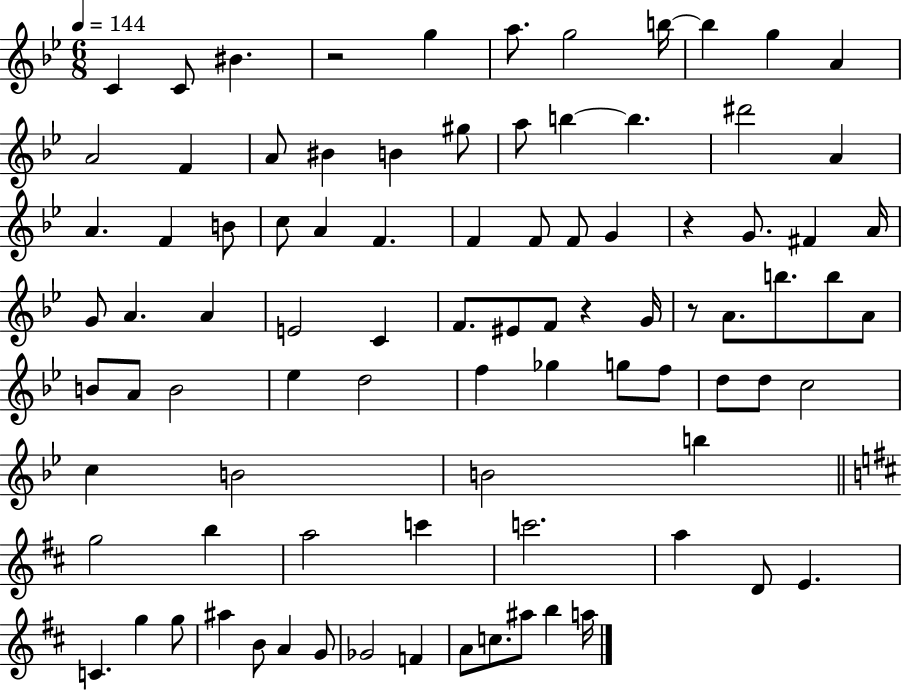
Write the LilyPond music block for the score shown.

{
  \clef treble
  \numericTimeSignature
  \time 6/8
  \key bes \major
  \tempo 4 = 144
  c'4 c'8 bis'4. | r2 g''4 | a''8. g''2 b''16~ | b''4 g''4 a'4 | \break a'2 f'4 | a'8 bis'4 b'4 gis''8 | a''8 b''4~ b''4. | dis'''2 a'4 | \break a'4. f'4 b'8 | c''8 a'4 f'4. | f'4 f'8 f'8 g'4 | r4 g'8. fis'4 a'16 | \break g'8 a'4. a'4 | e'2 c'4 | f'8. eis'8 f'8 r4 g'16 | r8 a'8. b''8. b''8 a'8 | \break b'8 a'8 b'2 | ees''4 d''2 | f''4 ges''4 g''8 f''8 | d''8 d''8 c''2 | \break c''4 b'2 | b'2 b''4 | \bar "||" \break \key d \major g''2 b''4 | a''2 c'''4 | c'''2. | a''4 d'8 e'4. | \break c'4. g''4 g''8 | ais''4 b'8 a'4 g'8 | ges'2 f'4 | a'8 c''8. ais''8 b''4 a''16 | \break \bar "|."
}